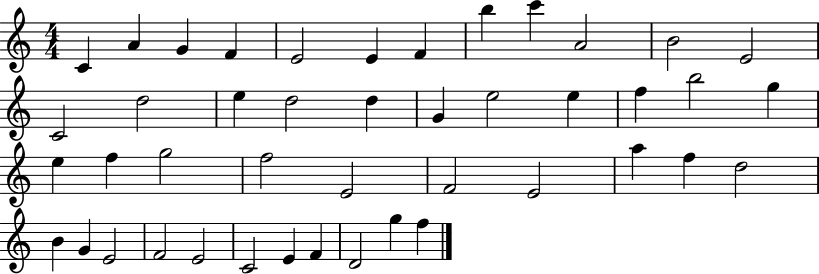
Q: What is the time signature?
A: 4/4